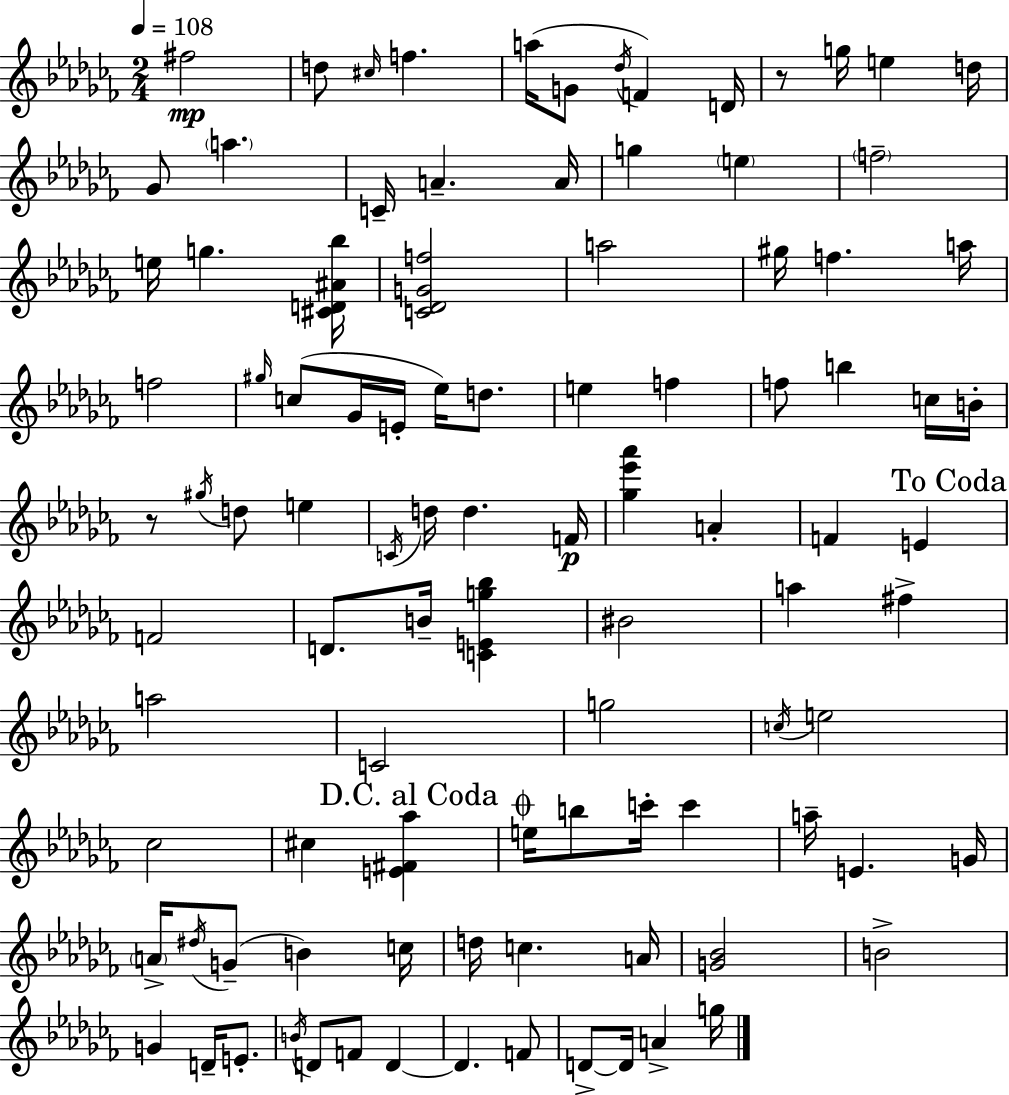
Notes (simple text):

F#5/h D5/e {C#5/s} F5/q. A5/s G4/e {Db5/s} F4/q D4/s R/e G5/s E5/q D5/s Gb4/e A5/q. C4/s A4/q. A4/s G5/q E5/q F5/h E5/s G5/q. [C#4,D4,A#4,Bb5]/s [C4,Db4,G4,F5]/h A5/h G#5/s F5/q. A5/s F5/h {G#5/s} C5/e Gb4/s E4/s Eb5/s D5/e. E5/q F5/q F5/e B5/q C5/s B4/s R/e {G#5/s} D5/e E5/q {C4/s} D5/s D5/q. F4/s [Gb5,Eb6,Ab6]/q A4/q F4/q E4/q F4/h D4/e. B4/s [C4,E4,G5,Bb5]/q B#4/h A5/q F#5/q A5/h C4/h G5/h {C5/s} E5/h Cb5/h C#5/q [E4,F#4,Ab5]/q E5/s B5/e C6/s C6/q A5/s E4/q. G4/s A4/s {D#5/s} G4/e B4/q C5/s D5/s C5/q. A4/s [G4,Bb4]/h B4/h G4/q D4/s E4/e. {B4/s} D4/e F4/e D4/q D4/q. F4/e D4/e D4/s A4/q G5/s